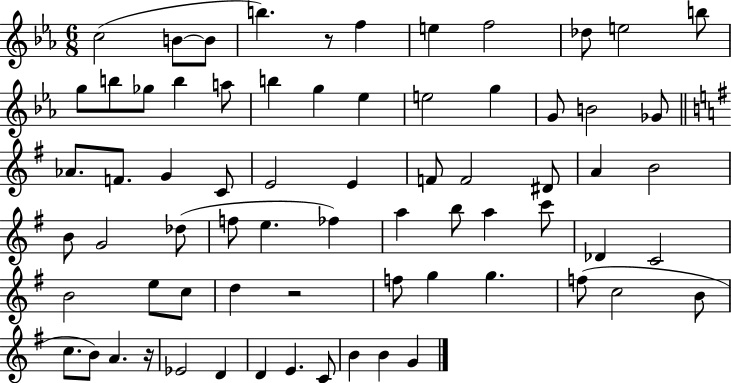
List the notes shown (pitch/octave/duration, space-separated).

C5/h B4/e B4/e B5/q. R/e F5/q E5/q F5/h Db5/e E5/h B5/e G5/e B5/e Gb5/e B5/q A5/e B5/q G5/q Eb5/q E5/h G5/q G4/e B4/h Gb4/e Ab4/e. F4/e. G4/q C4/e E4/h E4/q F4/e F4/h D#4/e A4/q B4/h B4/e G4/h Db5/e F5/e E5/q. Fb5/q A5/q B5/e A5/q C6/e Db4/q C4/h B4/h E5/e C5/e D5/q R/h F5/e G5/q G5/q. F5/e C5/h B4/e C5/e. B4/e A4/q. R/s Eb4/h D4/q D4/q E4/q. C4/e B4/q B4/q G4/q